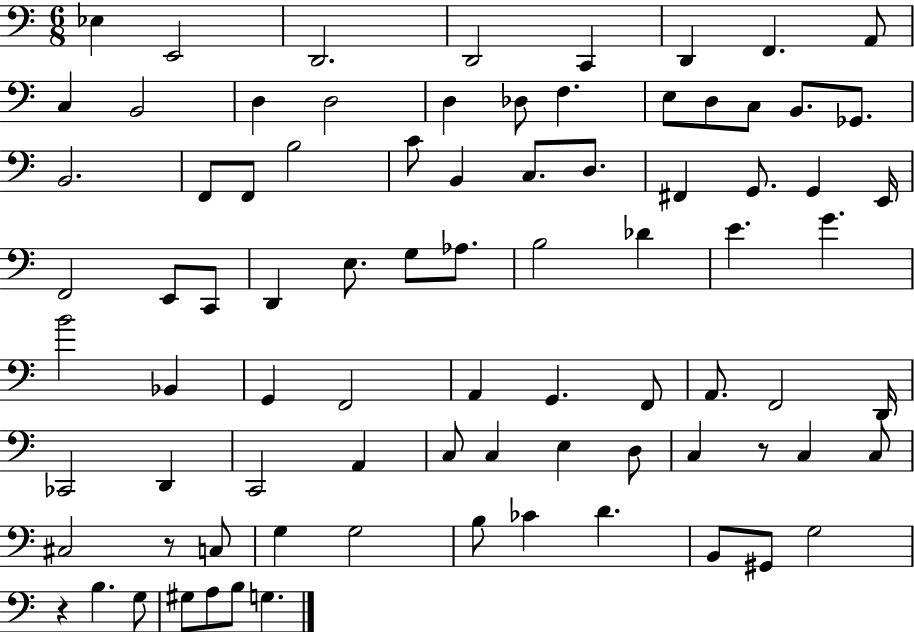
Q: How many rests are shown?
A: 3